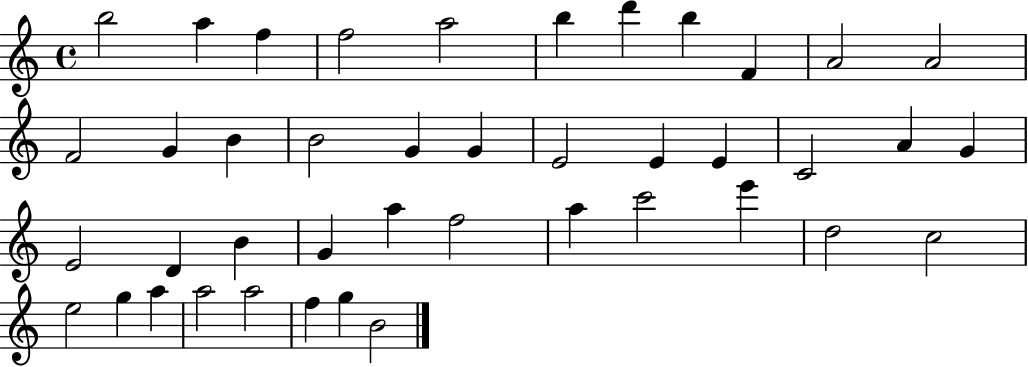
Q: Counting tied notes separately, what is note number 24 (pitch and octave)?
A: E4